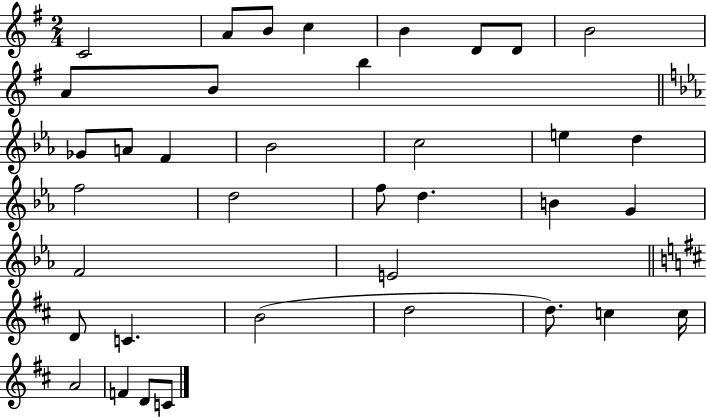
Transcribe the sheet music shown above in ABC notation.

X:1
T:
M:2/4
L:1/8
K:G
C4 | A B c2 | B2 D D | B4 |
A B b2 ||
K:Eb
_G =A F2 | B4 | c4 | =e2 d2 |
f4 | d4 | f d3 | =B2 G2 |
F4 | =E4 ||
K:Bm
D =C3 | (B4 | d4 | d3/2) =c2 =c/2 |
A4 | =F2 D =C |]